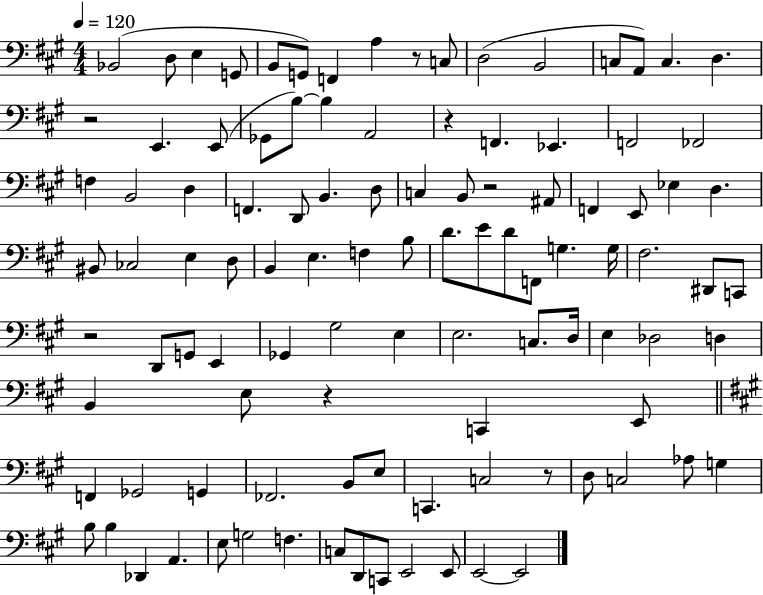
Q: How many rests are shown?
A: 7